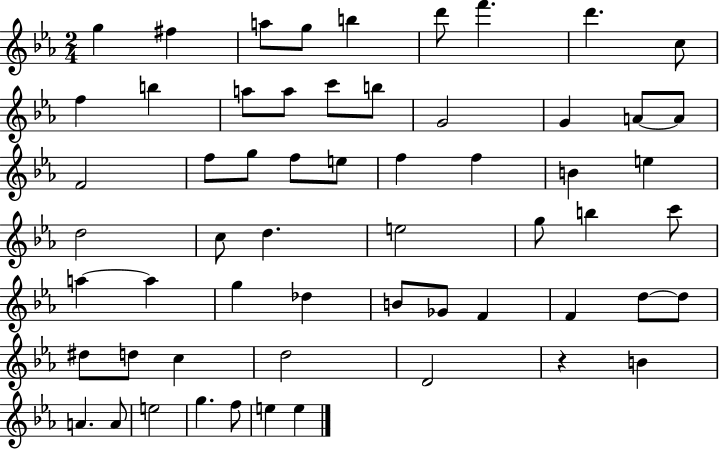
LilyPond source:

{
  \clef treble
  \numericTimeSignature
  \time 2/4
  \key ees \major
  g''4 fis''4 | a''8 g''8 b''4 | d'''8 f'''4. | d'''4. c''8 | \break f''4 b''4 | a''8 a''8 c'''8 b''8 | g'2 | g'4 a'8~ a'8 | \break f'2 | f''8 g''8 f''8 e''8 | f''4 f''4 | b'4 e''4 | \break d''2 | c''8 d''4. | e''2 | g''8 b''4 c'''8 | \break a''4~ a''4 | g''4 des''4 | b'8 ges'8 f'4 | f'4 d''8~ d''8 | \break dis''8 d''8 c''4 | d''2 | d'2 | r4 b'4 | \break a'4. a'8 | e''2 | g''4. f''8 | e''4 e''4 | \break \bar "|."
}